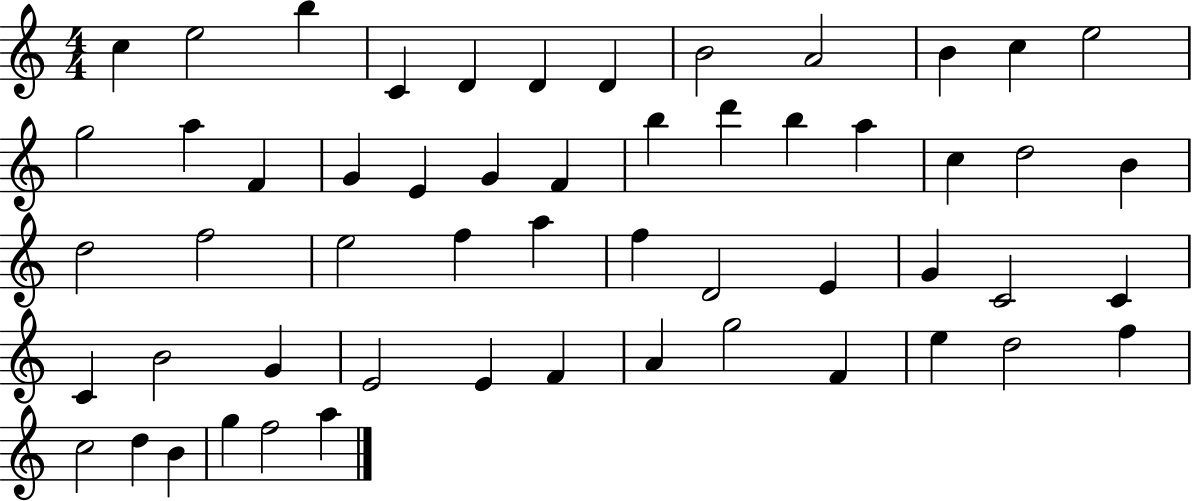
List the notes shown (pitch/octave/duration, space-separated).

C5/q E5/h B5/q C4/q D4/q D4/q D4/q B4/h A4/h B4/q C5/q E5/h G5/h A5/q F4/q G4/q E4/q G4/q F4/q B5/q D6/q B5/q A5/q C5/q D5/h B4/q D5/h F5/h E5/h F5/q A5/q F5/q D4/h E4/q G4/q C4/h C4/q C4/q B4/h G4/q E4/h E4/q F4/q A4/q G5/h F4/q E5/q D5/h F5/q C5/h D5/q B4/q G5/q F5/h A5/q